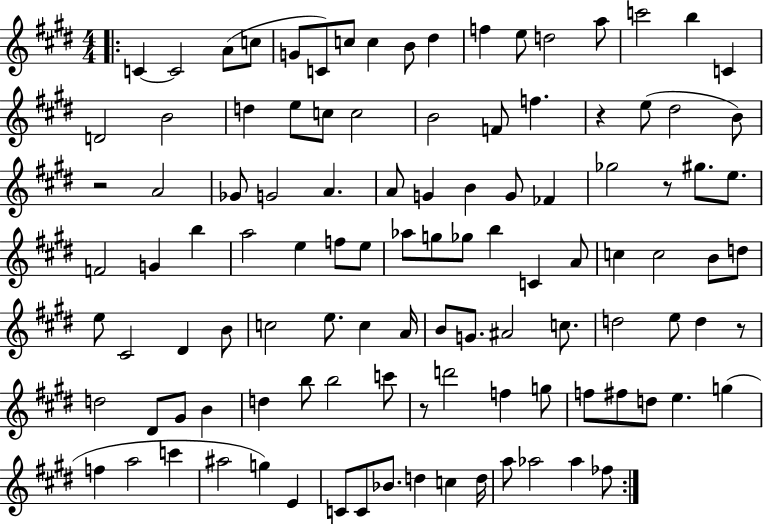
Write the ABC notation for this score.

X:1
T:
M:4/4
L:1/8
K:E
|: =C2- =C4 (A =c | =G =C) =c =c2 B d2 | =f2 e =d4 a | =c'4 b2 =C2 |
=D4 B4 | =d2 e =c =c4 | B4 =F =f3 | z2 (e d4 B) |
z4 A4 | _G =G4 A3 | A =G2 B2 =G _F2 | _g4 z ^g3/2 e3/2 |
=F4 =G2 b2 | a4 e2 =f e | _a =g _g b2 =C2 =A | =c2 =c4 B =d |
e C4 D2 B | =c4 e3/2 =c2 A/2 | B =G3/2 ^A4 =c3/2 | =d4 e =d2 z |
=d4 ^D G B2 | =d2 b b4 =c' | z =d'4 =f2 =g | =f ^f =d e3 (=g2 |
=f2 a4 =c'2 | ^a4 =g2) E2 | =C =C _B3/2 =d2 =c2 =d/2 | a _a4 _a2 _f :|